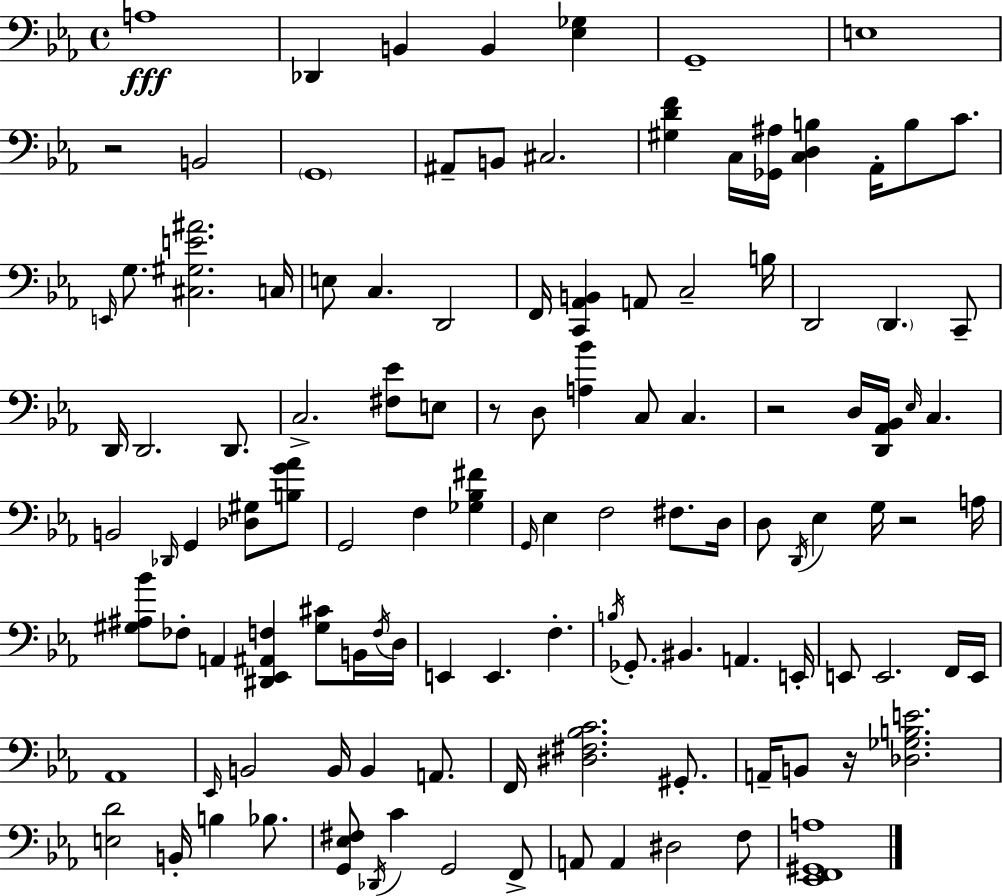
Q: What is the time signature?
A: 4/4